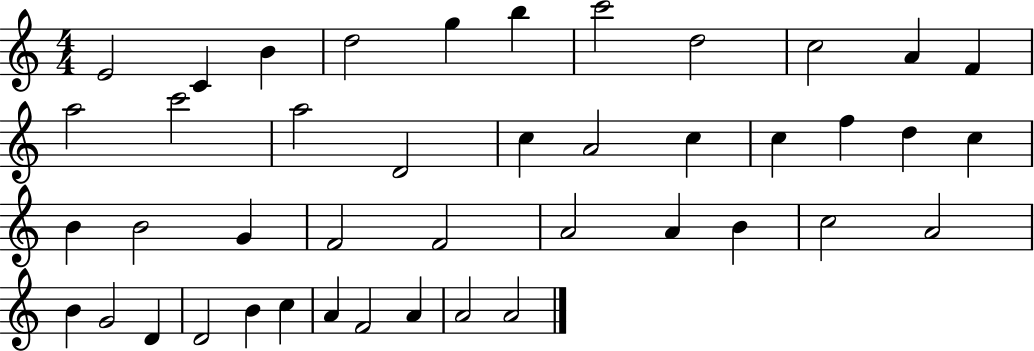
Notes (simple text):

E4/h C4/q B4/q D5/h G5/q B5/q C6/h D5/h C5/h A4/q F4/q A5/h C6/h A5/h D4/h C5/q A4/h C5/q C5/q F5/q D5/q C5/q B4/q B4/h G4/q F4/h F4/h A4/h A4/q B4/q C5/h A4/h B4/q G4/h D4/q D4/h B4/q C5/q A4/q F4/h A4/q A4/h A4/h